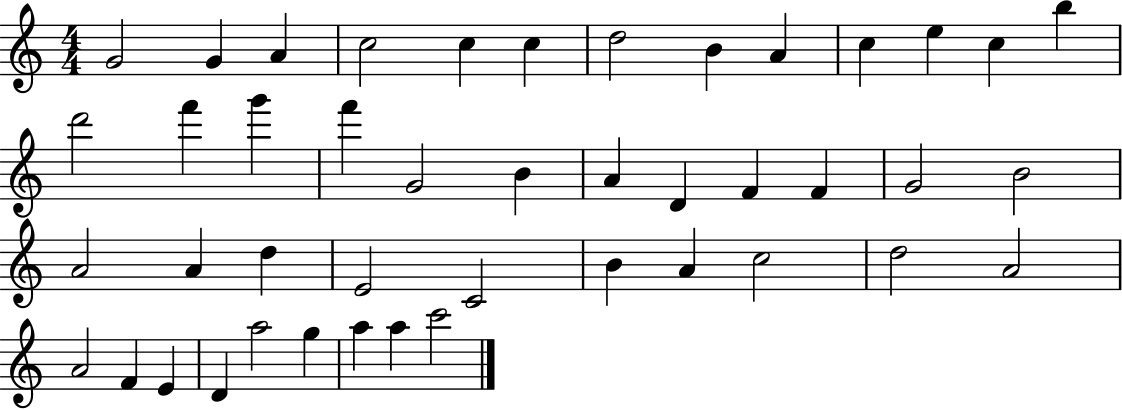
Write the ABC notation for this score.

X:1
T:
M:4/4
L:1/8
K:C
G4 G2 A2 | c4 c2 c2 | d4 B2 A2 | c2 e2 c2 b2 |
d'4 f'2 g'2 | f'2 G4 B2 | A2 D2 F2 F2 | G4 B4 |
A4 A2 d2 | E4 C4 | B2 A2 c4 | d4 A4 |
A4 F2 E2 | D2 a4 g2 | a2 a2 c'4 |]